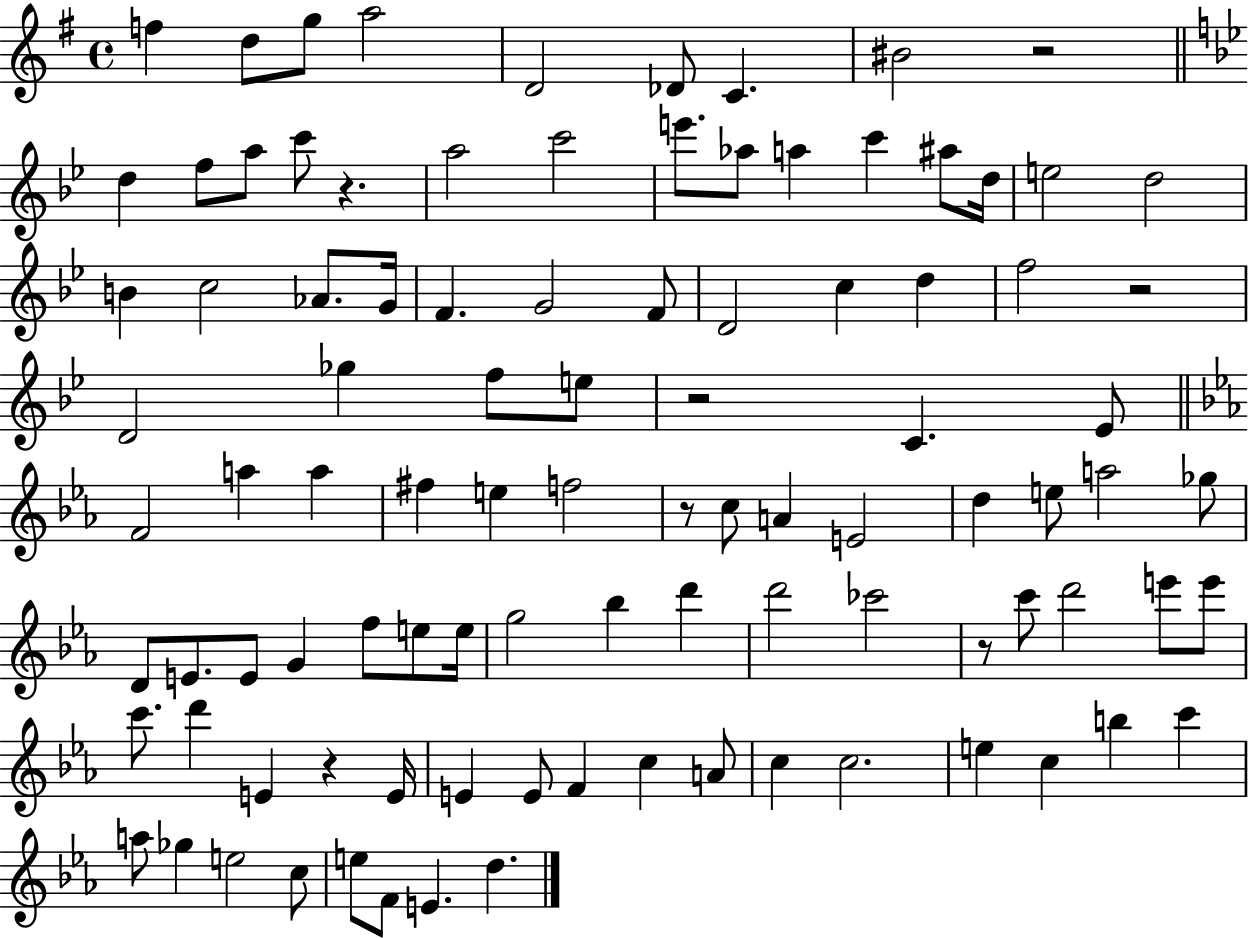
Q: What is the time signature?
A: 4/4